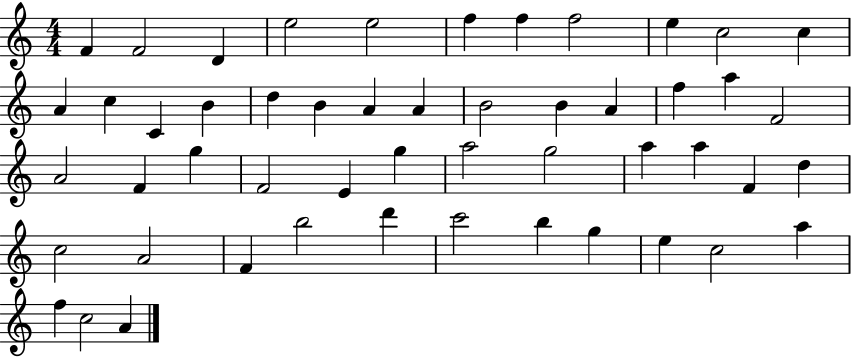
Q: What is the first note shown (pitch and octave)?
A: F4